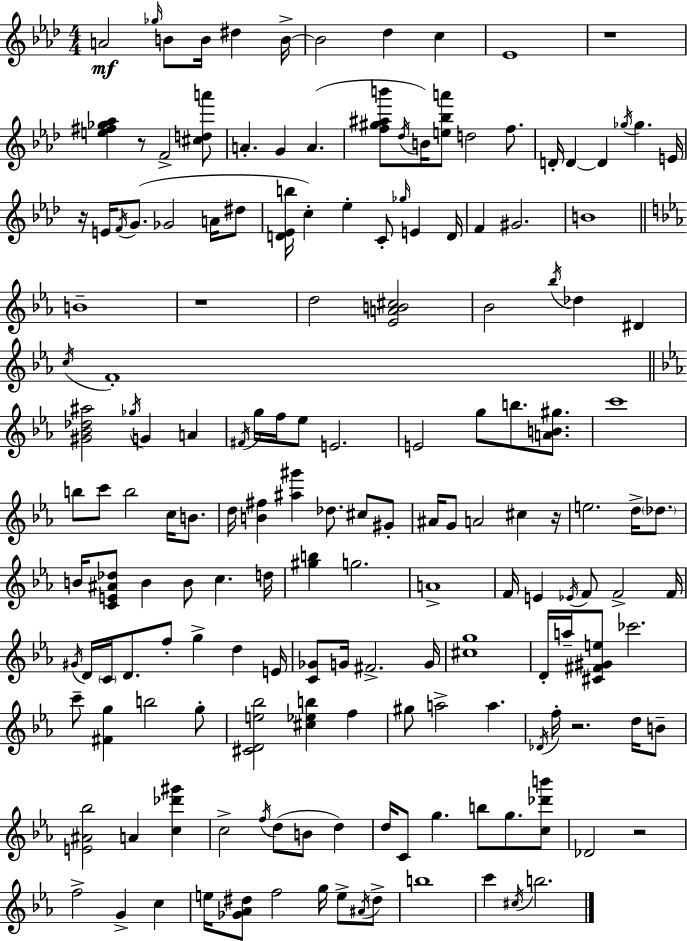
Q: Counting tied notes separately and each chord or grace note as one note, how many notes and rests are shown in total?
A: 167